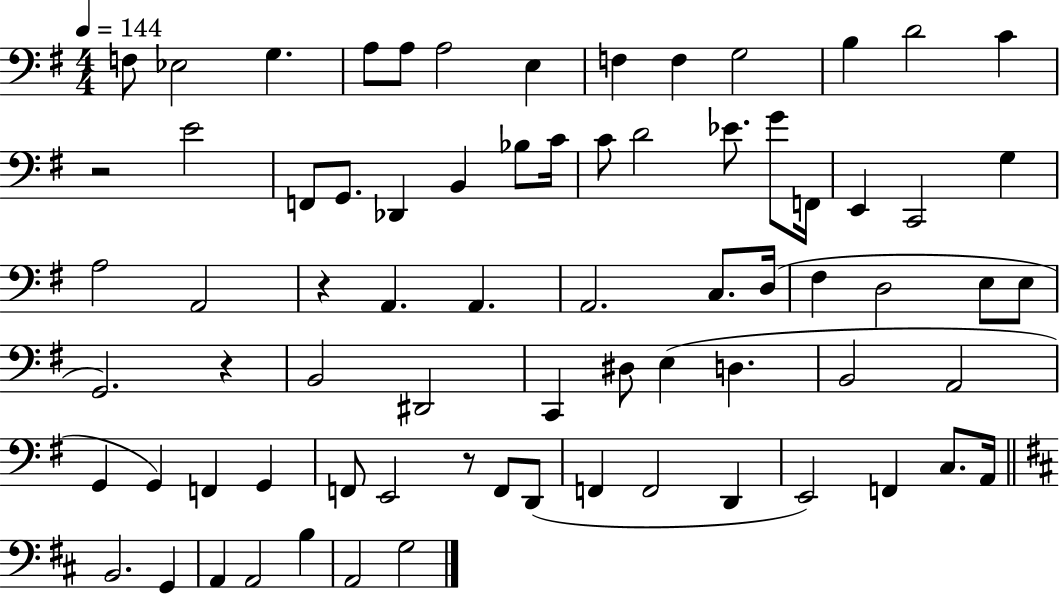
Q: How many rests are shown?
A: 4